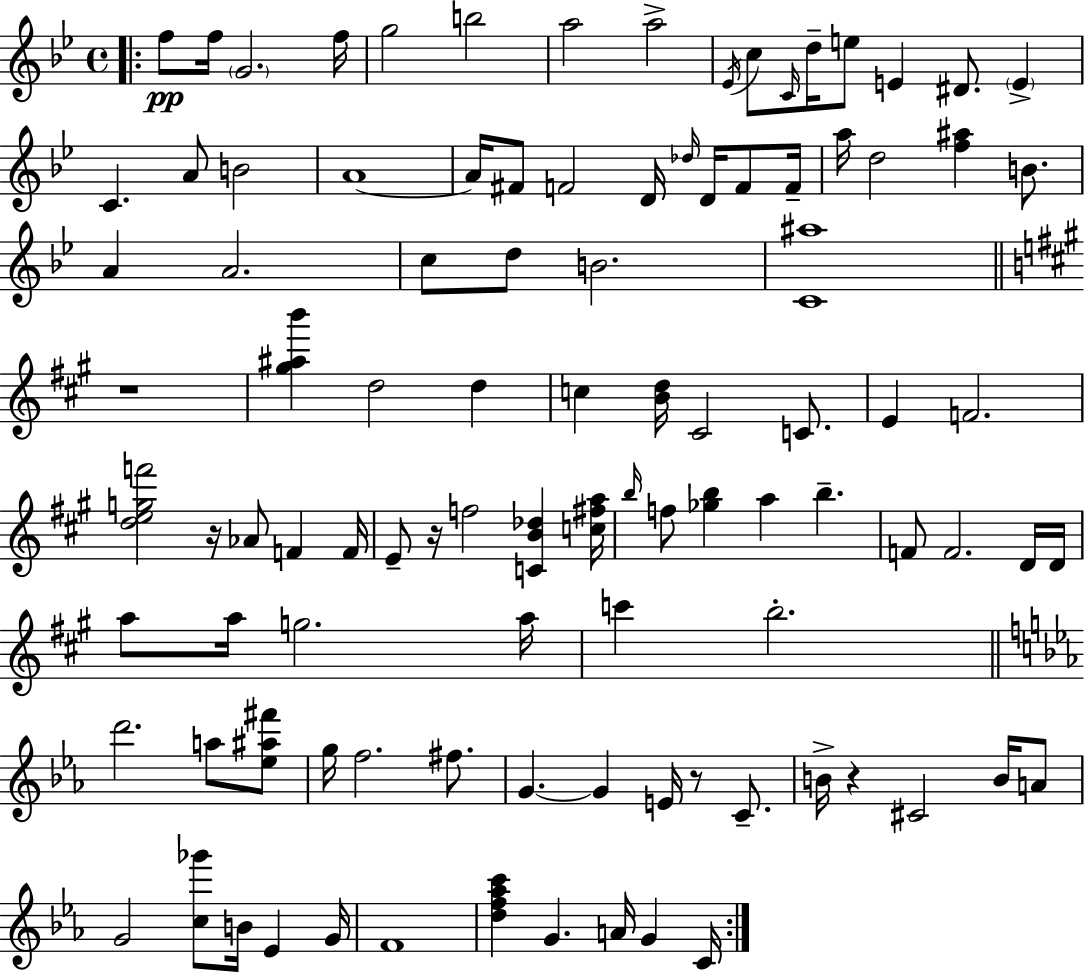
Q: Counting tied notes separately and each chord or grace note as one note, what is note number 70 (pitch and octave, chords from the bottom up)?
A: B5